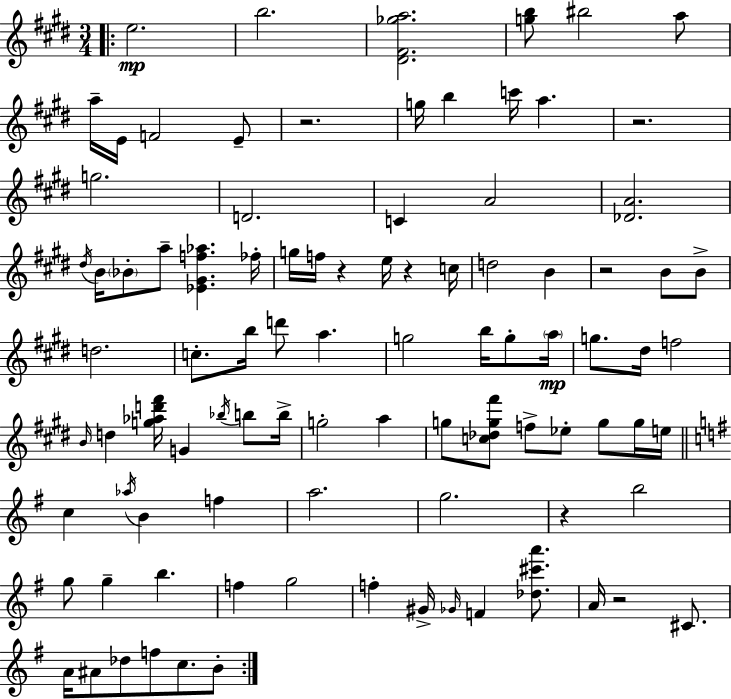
X:1
T:
M:3/4
L:1/8
K:E
|: !mp!e6 | b6 | [DF_ga]6 | [=gb] ^b4 a |
!tenuto!a/2 E/2 =F4 !tenuto!E | z6 | =g/2 b2 =c'/2 a3 | z6 |
=g6 | =D6 | =C2 A4 | [_DA]6 |
{/d/2} B/2 ._B !tenuto!a [_EG=f_a]3 ._f/2 | =g/2 =f/2 z2 e/2 z2 =c/2 | =d4 B2 | z4 B !accent!B |
=d6 | .=c3/2 b/2 =d' a3 | =g4 b/2 .=g !mp!a/2 | =g3/2 d/2 =f4 |
{B/2} =d2 [=g_a=d'f']/2 =G2 {/_b/2} =b !accent!=b/2 | .=g4 a2 | =g [=c_d=gf'] !accent!=f ._e =g =g/2 =e/2 ||
K:G
c2 {/_a/2} B2 =f2 | a6 | g6 | z2 b4 |
g !tenuto!g2 b3 | =f2 g4 | .=f2 !accent!^G/2 {_G/2} =F2 [_d^c'a']3/2 | A/2 z4 ^C3/2 |
A/2 ^A _d =f c3/2 .B :|